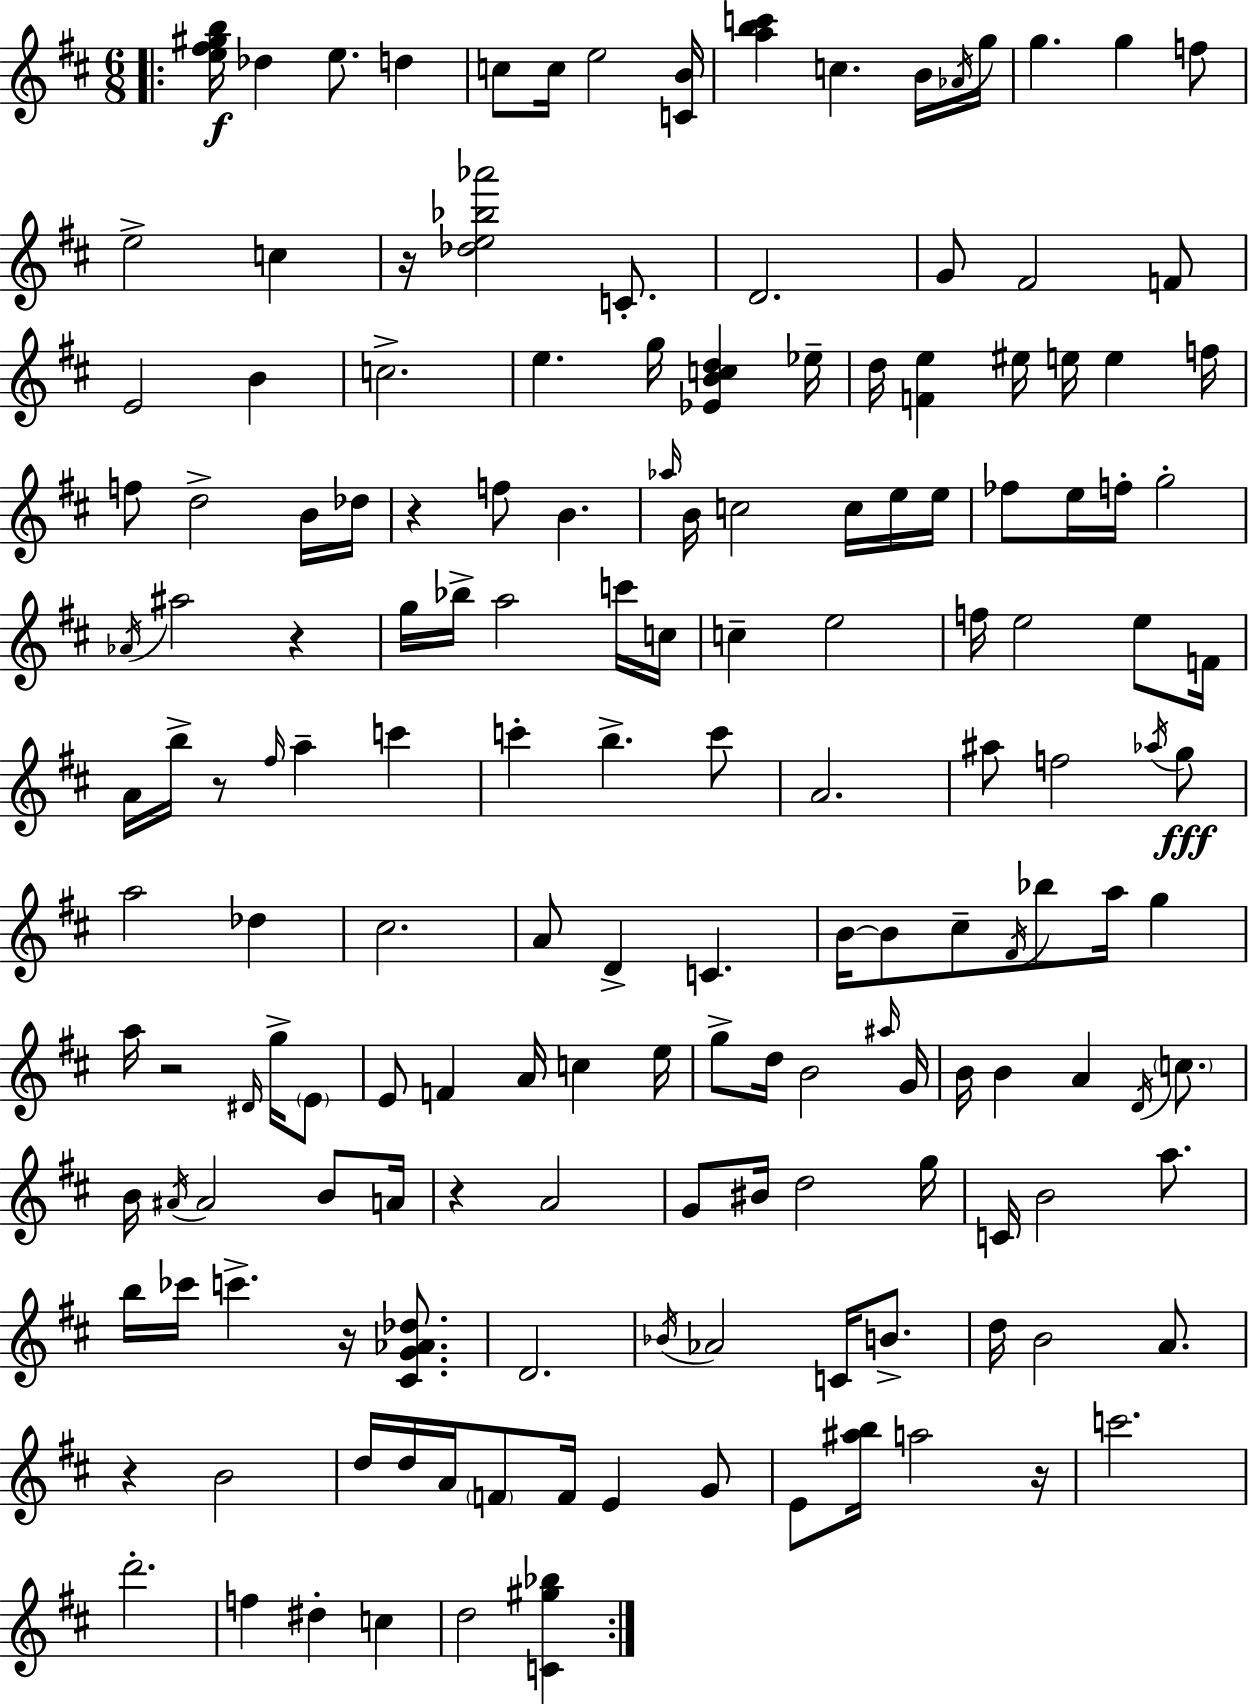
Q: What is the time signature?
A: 6/8